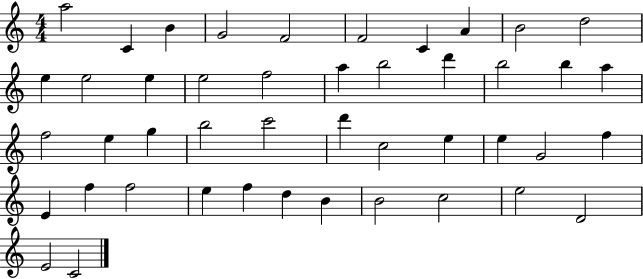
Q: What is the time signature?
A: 4/4